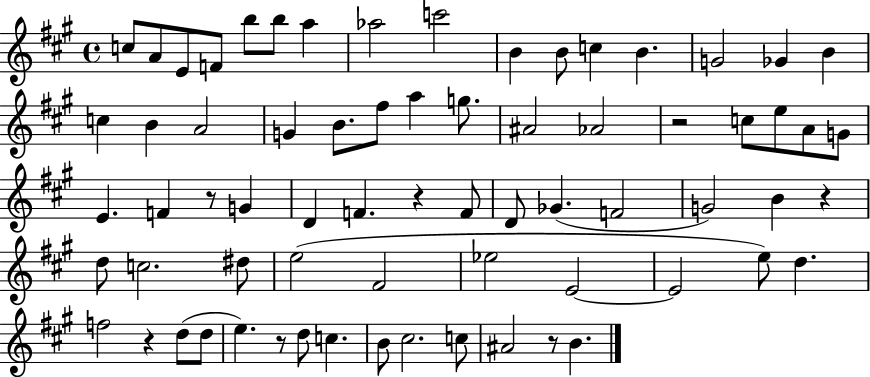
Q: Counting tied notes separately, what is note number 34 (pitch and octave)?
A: D4